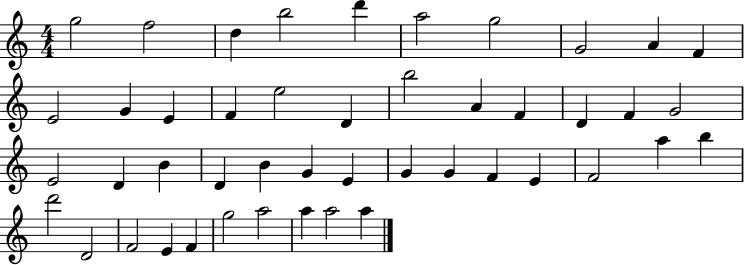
{
  \clef treble
  \numericTimeSignature
  \time 4/4
  \key c \major
  g''2 f''2 | d''4 b''2 d'''4 | a''2 g''2 | g'2 a'4 f'4 | \break e'2 g'4 e'4 | f'4 e''2 d'4 | b''2 a'4 f'4 | d'4 f'4 g'2 | \break e'2 d'4 b'4 | d'4 b'4 g'4 e'4 | g'4 g'4 f'4 e'4 | f'2 a''4 b''4 | \break d'''2 d'2 | f'2 e'4 f'4 | g''2 a''2 | a''4 a''2 a''4 | \break \bar "|."
}